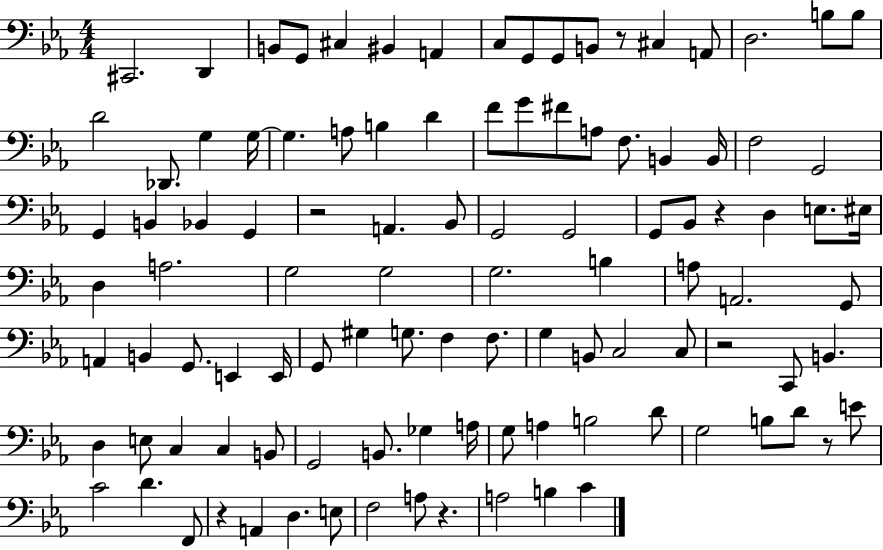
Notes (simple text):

C#2/h. D2/q B2/e G2/e C#3/q B#2/q A2/q C3/e G2/e G2/e B2/e R/e C#3/q A2/e D3/h. B3/e B3/e D4/h Db2/e. G3/q G3/s G3/q. A3/e B3/q D4/q F4/e G4/e F#4/e A3/e F3/e. B2/q B2/s F3/h G2/h G2/q B2/q Bb2/q G2/q R/h A2/q. Bb2/e G2/h G2/h G2/e Bb2/e R/q D3/q E3/e. E#3/s D3/q A3/h. G3/h G3/h G3/h. B3/q A3/e A2/h. G2/e A2/q B2/q G2/e. E2/q E2/s G2/e G#3/q G3/e. F3/q F3/e. G3/q B2/e C3/h C3/e R/h C2/e B2/q. D3/q E3/e C3/q C3/q B2/e G2/h B2/e. Gb3/q A3/s G3/e A3/q B3/h D4/e G3/h B3/e D4/e R/e E4/e C4/h D4/q. F2/e R/q A2/q D3/q. E3/e F3/h A3/e R/q. A3/h B3/q C4/q